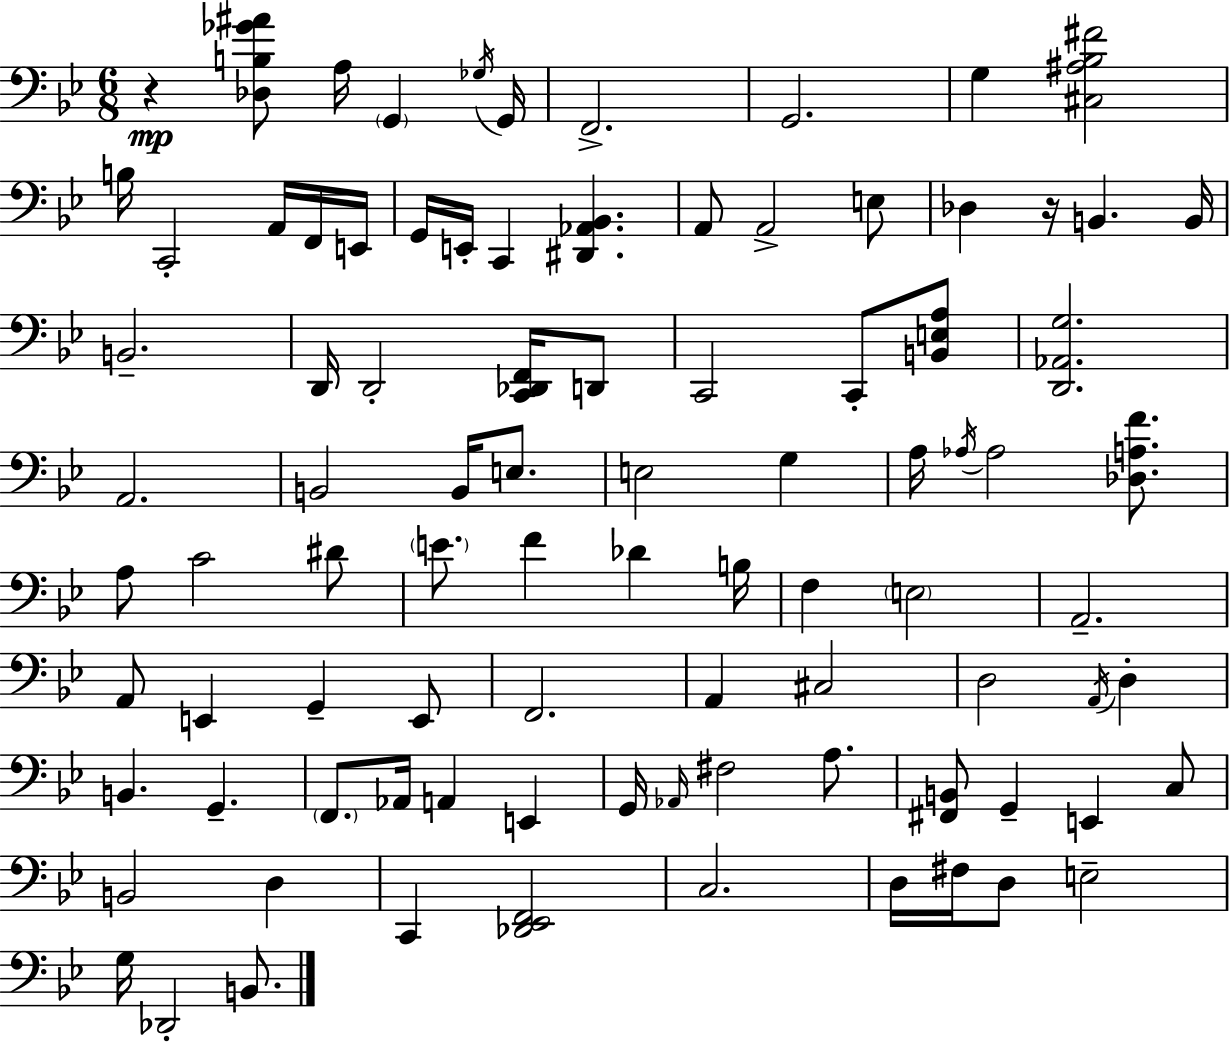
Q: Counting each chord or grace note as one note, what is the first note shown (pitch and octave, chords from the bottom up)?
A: [Db3,B3,Gb4,A#4]